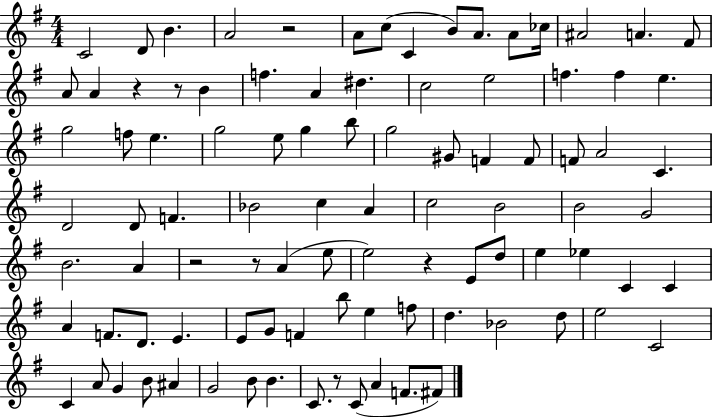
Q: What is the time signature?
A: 4/4